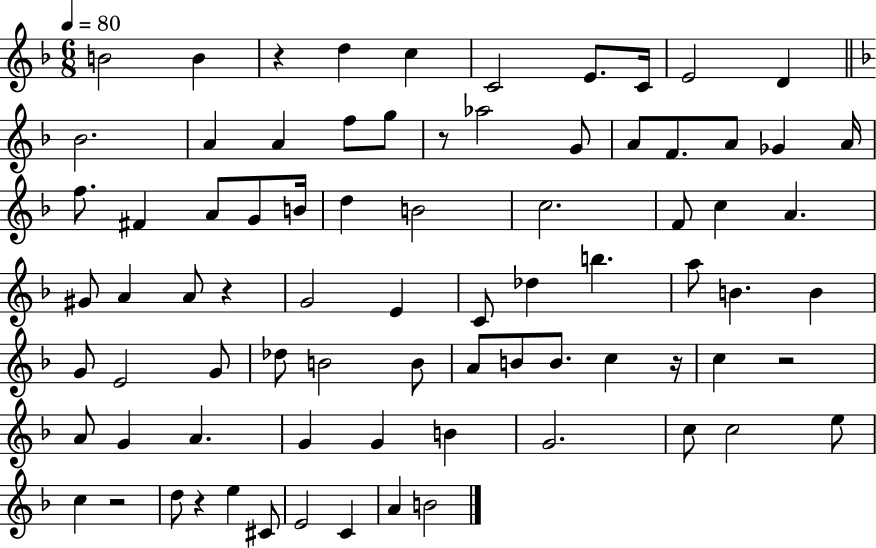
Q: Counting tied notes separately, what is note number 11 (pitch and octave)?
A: A4